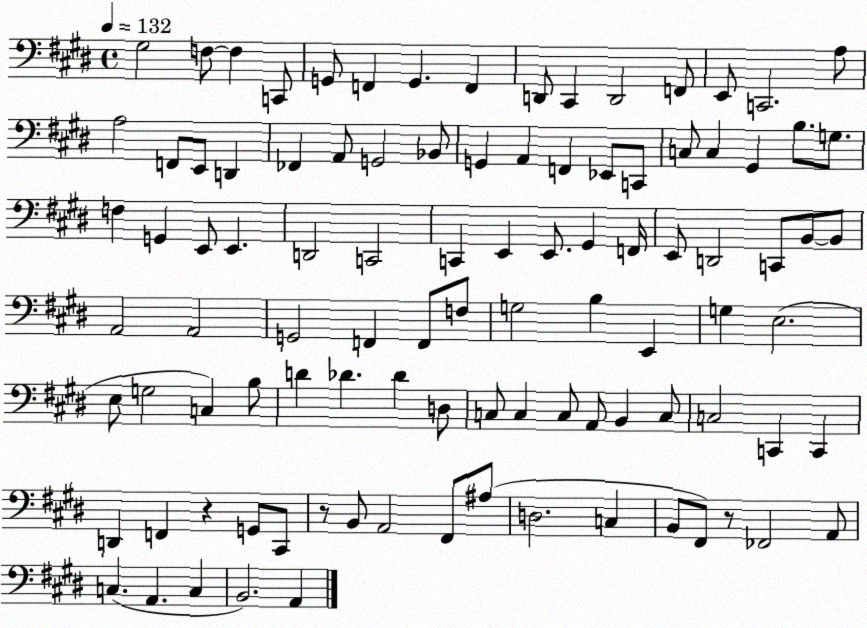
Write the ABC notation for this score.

X:1
T:
M:C
L:1/8
Q:1/4=132
K:E clef=bass
G,4 =F,- =F,2 =C,, | =G,, =F,,2 =G,,3 =F,,2 | =D,, C,,2 =D,,4 =F,, | E,, =C,,6 A, |
A,4 =F,, E,, =D,,2 | _F,,2 A,, =G,,4 _B,, | =G,,2 A,,2 =F,,2 _E,, =C,, | =C, =C,2 G,,2 B,3/2 =G,3/2 |
=F,2 =G,,2 E,, E,,3 | =D,,4 =C,,4 | =C,,2 E,,2 E,,3/2 G,,2 =F,,/2 | E,, =D,,4 =C,, B,,- B,, |
A,,4 A,,4 | =G,,4 =F,,2 =F,, =F, | =G,4 B,2 E,,2 | =G,2 (E,6 |
E, =G,4 =C,2) B, | =D2 _D3 _D2 =D, | =C, =C,2 =C, A,, B,,2 =C, | =C,4 =C,,2 =C,,2 |
=D,,2 =F,,2 z2 =G,, C,, | z B,, A,,4 F,, (^A, | =D,6 =C,2 | B,, F,,) z _F,,4 A,, |
(=C,3 A,,3 =C,2 | B,,6) A,,2 |]